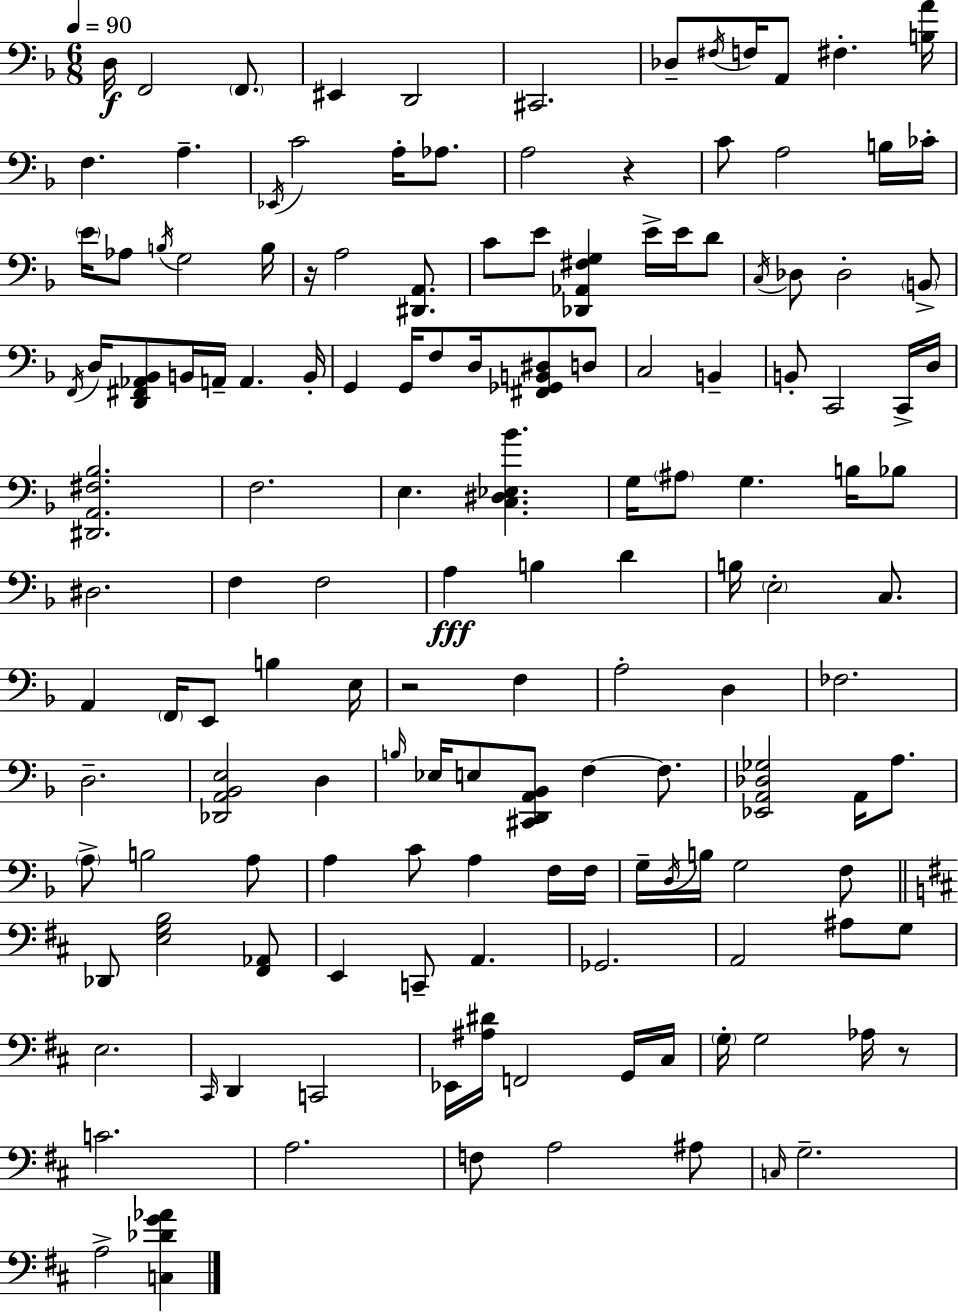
D3/s F2/h F2/e. E#2/q D2/h C#2/h. Db3/e {F#3/s} F3/s A2/e F#3/q. [B3,A4]/s F3/q. A3/q. {Eb2/s} C4/h A3/s Ab3/e. A3/h R/q C4/e A3/h B3/s Cb4/s E4/s Ab3/e {B3/s} G3/h B3/s R/s A3/h [D#2,A2]/e. C4/e E4/e [Db2,Ab2,F#3,G3]/q E4/s E4/s D4/e {C3/s} Db3/e Db3/h B2/e {F2/s} D3/s [D2,F#2,Ab2,Bb2]/e B2/s A2/s A2/q. B2/s G2/q G2/s F3/e D3/s [F#2,Gb2,B2,D#3]/e D3/e C3/h B2/q B2/e C2/h C2/s D3/s [D#2,A2,F#3,Bb3]/h. F3/h. E3/q. [C3,D#3,Eb3,Bb4]/q. G3/s A#3/e G3/q. B3/s Bb3/e D#3/h. F3/q F3/h A3/q B3/q D4/q B3/s E3/h C3/e. A2/q F2/s E2/e B3/q E3/s R/h F3/q A3/h D3/q Fb3/h. D3/h. [Db2,A2,Bb2,E3]/h D3/q {B3/s} Eb3/s E3/e [C#2,D2,A2,Bb2]/e F3/q F3/e. [Eb2,A2,Db3,Gb3]/h A2/s A3/e. A3/e B3/h A3/e A3/q C4/e A3/q F3/s F3/s G3/s {D3/s} B3/s G3/h F3/e Db2/e [E3,G3,B3]/h [F#2,Ab2]/e E2/q C2/e A2/q. Gb2/h. A2/h A#3/e G3/e E3/h. {C#2/s} D2/q C2/h Eb2/s [A#3,D#4]/s F2/h G2/s C#3/s G3/s G3/h Ab3/s R/e C4/h. A3/h. F3/e A3/h A#3/e {C3/s} G3/h. A3/h [C3,Db4,G4,Ab4]/q